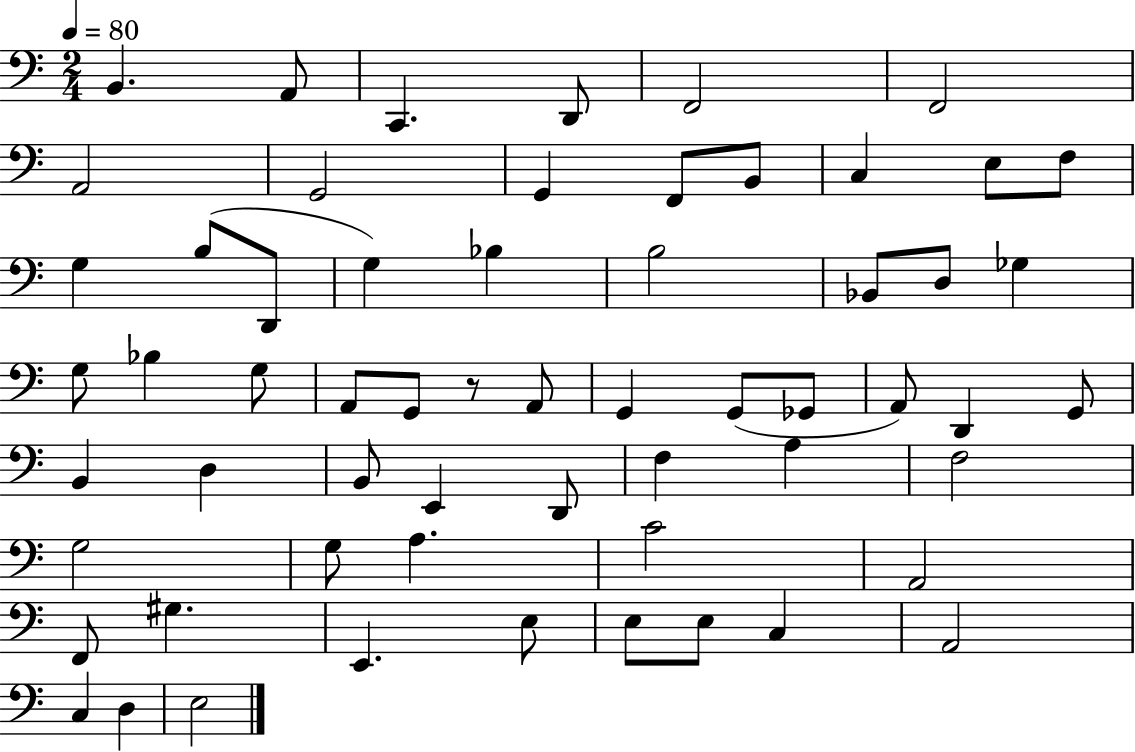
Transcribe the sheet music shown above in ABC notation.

X:1
T:
M:2/4
L:1/8
Q:1/4=80
K:C clef=bass
B,,3 A,, | C,,3 D,, | F,,4 | F,,4 |
A,,4 | G,,4 | G,,2 F,, B,, | C,2 E, F, |
G,2 (B, D,, | G,2) _B,2 | B,4 | _B,, D, _G,2 |
G, _B,2 G, | A,, G,, z A,, | G,,2 (G,, _G,, | A,,) D,,2 G,, |
B,,2 D,2 | B,, E,,2 D,, | F,2 A,2 | F,4 |
G,4 | G, A,3 | C4 | A,,4 |
F,, ^G,3 | E,,3 E, | E, E, C,2 | A,,4 |
C,2 D,2 | E,4 |]